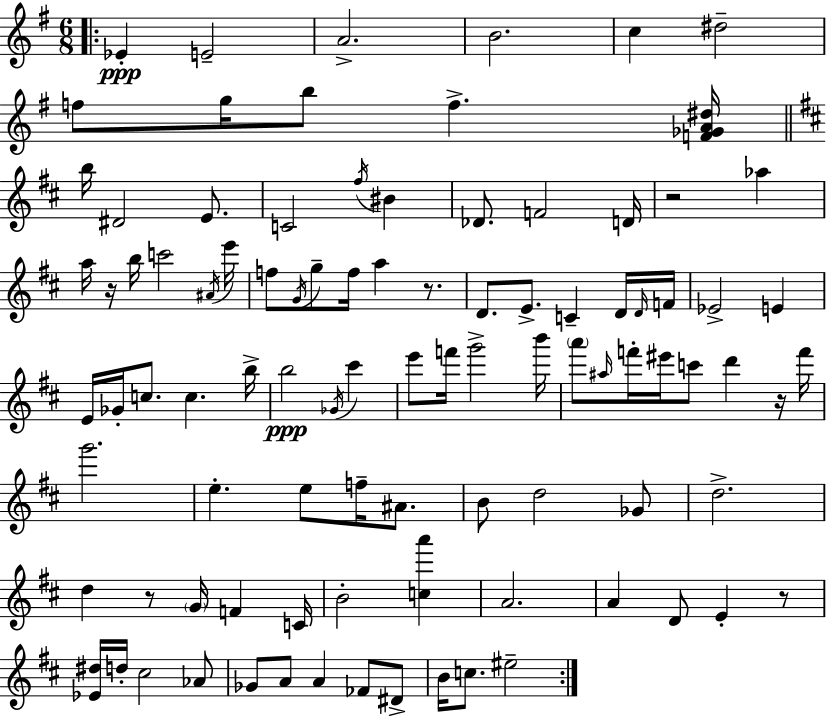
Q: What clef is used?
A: treble